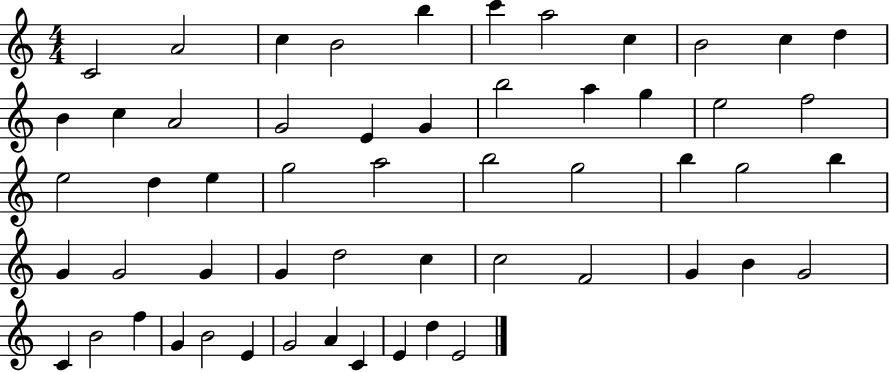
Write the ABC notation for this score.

X:1
T:
M:4/4
L:1/8
K:C
C4 A4 | c2 B4 b2 | c'2 a4 c2 | B4 c2 d2 |
B2 c2 A4 | G4 E2 G2 | b4 a2 g2 | e4 f4 |
e4 d2 e2 | g4 a4 | b4 g4 | b2 g4 b2 |
G2 G4 G2 | G2 d4 c2 | c4 F4 | G2 B2 G4 |
C2 B4 f2 | G2 B4 E2 | G4 A2 C2 | E2 d2 E4 |]